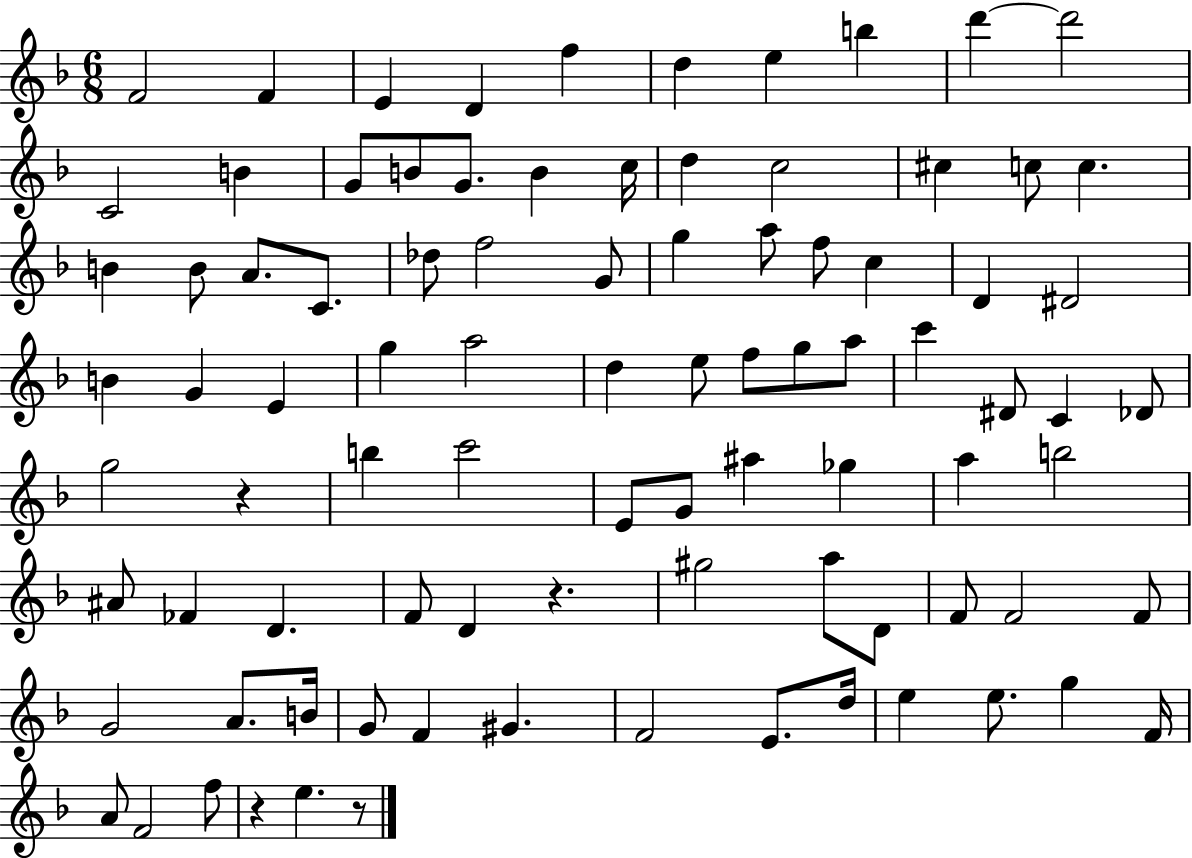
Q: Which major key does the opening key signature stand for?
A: F major